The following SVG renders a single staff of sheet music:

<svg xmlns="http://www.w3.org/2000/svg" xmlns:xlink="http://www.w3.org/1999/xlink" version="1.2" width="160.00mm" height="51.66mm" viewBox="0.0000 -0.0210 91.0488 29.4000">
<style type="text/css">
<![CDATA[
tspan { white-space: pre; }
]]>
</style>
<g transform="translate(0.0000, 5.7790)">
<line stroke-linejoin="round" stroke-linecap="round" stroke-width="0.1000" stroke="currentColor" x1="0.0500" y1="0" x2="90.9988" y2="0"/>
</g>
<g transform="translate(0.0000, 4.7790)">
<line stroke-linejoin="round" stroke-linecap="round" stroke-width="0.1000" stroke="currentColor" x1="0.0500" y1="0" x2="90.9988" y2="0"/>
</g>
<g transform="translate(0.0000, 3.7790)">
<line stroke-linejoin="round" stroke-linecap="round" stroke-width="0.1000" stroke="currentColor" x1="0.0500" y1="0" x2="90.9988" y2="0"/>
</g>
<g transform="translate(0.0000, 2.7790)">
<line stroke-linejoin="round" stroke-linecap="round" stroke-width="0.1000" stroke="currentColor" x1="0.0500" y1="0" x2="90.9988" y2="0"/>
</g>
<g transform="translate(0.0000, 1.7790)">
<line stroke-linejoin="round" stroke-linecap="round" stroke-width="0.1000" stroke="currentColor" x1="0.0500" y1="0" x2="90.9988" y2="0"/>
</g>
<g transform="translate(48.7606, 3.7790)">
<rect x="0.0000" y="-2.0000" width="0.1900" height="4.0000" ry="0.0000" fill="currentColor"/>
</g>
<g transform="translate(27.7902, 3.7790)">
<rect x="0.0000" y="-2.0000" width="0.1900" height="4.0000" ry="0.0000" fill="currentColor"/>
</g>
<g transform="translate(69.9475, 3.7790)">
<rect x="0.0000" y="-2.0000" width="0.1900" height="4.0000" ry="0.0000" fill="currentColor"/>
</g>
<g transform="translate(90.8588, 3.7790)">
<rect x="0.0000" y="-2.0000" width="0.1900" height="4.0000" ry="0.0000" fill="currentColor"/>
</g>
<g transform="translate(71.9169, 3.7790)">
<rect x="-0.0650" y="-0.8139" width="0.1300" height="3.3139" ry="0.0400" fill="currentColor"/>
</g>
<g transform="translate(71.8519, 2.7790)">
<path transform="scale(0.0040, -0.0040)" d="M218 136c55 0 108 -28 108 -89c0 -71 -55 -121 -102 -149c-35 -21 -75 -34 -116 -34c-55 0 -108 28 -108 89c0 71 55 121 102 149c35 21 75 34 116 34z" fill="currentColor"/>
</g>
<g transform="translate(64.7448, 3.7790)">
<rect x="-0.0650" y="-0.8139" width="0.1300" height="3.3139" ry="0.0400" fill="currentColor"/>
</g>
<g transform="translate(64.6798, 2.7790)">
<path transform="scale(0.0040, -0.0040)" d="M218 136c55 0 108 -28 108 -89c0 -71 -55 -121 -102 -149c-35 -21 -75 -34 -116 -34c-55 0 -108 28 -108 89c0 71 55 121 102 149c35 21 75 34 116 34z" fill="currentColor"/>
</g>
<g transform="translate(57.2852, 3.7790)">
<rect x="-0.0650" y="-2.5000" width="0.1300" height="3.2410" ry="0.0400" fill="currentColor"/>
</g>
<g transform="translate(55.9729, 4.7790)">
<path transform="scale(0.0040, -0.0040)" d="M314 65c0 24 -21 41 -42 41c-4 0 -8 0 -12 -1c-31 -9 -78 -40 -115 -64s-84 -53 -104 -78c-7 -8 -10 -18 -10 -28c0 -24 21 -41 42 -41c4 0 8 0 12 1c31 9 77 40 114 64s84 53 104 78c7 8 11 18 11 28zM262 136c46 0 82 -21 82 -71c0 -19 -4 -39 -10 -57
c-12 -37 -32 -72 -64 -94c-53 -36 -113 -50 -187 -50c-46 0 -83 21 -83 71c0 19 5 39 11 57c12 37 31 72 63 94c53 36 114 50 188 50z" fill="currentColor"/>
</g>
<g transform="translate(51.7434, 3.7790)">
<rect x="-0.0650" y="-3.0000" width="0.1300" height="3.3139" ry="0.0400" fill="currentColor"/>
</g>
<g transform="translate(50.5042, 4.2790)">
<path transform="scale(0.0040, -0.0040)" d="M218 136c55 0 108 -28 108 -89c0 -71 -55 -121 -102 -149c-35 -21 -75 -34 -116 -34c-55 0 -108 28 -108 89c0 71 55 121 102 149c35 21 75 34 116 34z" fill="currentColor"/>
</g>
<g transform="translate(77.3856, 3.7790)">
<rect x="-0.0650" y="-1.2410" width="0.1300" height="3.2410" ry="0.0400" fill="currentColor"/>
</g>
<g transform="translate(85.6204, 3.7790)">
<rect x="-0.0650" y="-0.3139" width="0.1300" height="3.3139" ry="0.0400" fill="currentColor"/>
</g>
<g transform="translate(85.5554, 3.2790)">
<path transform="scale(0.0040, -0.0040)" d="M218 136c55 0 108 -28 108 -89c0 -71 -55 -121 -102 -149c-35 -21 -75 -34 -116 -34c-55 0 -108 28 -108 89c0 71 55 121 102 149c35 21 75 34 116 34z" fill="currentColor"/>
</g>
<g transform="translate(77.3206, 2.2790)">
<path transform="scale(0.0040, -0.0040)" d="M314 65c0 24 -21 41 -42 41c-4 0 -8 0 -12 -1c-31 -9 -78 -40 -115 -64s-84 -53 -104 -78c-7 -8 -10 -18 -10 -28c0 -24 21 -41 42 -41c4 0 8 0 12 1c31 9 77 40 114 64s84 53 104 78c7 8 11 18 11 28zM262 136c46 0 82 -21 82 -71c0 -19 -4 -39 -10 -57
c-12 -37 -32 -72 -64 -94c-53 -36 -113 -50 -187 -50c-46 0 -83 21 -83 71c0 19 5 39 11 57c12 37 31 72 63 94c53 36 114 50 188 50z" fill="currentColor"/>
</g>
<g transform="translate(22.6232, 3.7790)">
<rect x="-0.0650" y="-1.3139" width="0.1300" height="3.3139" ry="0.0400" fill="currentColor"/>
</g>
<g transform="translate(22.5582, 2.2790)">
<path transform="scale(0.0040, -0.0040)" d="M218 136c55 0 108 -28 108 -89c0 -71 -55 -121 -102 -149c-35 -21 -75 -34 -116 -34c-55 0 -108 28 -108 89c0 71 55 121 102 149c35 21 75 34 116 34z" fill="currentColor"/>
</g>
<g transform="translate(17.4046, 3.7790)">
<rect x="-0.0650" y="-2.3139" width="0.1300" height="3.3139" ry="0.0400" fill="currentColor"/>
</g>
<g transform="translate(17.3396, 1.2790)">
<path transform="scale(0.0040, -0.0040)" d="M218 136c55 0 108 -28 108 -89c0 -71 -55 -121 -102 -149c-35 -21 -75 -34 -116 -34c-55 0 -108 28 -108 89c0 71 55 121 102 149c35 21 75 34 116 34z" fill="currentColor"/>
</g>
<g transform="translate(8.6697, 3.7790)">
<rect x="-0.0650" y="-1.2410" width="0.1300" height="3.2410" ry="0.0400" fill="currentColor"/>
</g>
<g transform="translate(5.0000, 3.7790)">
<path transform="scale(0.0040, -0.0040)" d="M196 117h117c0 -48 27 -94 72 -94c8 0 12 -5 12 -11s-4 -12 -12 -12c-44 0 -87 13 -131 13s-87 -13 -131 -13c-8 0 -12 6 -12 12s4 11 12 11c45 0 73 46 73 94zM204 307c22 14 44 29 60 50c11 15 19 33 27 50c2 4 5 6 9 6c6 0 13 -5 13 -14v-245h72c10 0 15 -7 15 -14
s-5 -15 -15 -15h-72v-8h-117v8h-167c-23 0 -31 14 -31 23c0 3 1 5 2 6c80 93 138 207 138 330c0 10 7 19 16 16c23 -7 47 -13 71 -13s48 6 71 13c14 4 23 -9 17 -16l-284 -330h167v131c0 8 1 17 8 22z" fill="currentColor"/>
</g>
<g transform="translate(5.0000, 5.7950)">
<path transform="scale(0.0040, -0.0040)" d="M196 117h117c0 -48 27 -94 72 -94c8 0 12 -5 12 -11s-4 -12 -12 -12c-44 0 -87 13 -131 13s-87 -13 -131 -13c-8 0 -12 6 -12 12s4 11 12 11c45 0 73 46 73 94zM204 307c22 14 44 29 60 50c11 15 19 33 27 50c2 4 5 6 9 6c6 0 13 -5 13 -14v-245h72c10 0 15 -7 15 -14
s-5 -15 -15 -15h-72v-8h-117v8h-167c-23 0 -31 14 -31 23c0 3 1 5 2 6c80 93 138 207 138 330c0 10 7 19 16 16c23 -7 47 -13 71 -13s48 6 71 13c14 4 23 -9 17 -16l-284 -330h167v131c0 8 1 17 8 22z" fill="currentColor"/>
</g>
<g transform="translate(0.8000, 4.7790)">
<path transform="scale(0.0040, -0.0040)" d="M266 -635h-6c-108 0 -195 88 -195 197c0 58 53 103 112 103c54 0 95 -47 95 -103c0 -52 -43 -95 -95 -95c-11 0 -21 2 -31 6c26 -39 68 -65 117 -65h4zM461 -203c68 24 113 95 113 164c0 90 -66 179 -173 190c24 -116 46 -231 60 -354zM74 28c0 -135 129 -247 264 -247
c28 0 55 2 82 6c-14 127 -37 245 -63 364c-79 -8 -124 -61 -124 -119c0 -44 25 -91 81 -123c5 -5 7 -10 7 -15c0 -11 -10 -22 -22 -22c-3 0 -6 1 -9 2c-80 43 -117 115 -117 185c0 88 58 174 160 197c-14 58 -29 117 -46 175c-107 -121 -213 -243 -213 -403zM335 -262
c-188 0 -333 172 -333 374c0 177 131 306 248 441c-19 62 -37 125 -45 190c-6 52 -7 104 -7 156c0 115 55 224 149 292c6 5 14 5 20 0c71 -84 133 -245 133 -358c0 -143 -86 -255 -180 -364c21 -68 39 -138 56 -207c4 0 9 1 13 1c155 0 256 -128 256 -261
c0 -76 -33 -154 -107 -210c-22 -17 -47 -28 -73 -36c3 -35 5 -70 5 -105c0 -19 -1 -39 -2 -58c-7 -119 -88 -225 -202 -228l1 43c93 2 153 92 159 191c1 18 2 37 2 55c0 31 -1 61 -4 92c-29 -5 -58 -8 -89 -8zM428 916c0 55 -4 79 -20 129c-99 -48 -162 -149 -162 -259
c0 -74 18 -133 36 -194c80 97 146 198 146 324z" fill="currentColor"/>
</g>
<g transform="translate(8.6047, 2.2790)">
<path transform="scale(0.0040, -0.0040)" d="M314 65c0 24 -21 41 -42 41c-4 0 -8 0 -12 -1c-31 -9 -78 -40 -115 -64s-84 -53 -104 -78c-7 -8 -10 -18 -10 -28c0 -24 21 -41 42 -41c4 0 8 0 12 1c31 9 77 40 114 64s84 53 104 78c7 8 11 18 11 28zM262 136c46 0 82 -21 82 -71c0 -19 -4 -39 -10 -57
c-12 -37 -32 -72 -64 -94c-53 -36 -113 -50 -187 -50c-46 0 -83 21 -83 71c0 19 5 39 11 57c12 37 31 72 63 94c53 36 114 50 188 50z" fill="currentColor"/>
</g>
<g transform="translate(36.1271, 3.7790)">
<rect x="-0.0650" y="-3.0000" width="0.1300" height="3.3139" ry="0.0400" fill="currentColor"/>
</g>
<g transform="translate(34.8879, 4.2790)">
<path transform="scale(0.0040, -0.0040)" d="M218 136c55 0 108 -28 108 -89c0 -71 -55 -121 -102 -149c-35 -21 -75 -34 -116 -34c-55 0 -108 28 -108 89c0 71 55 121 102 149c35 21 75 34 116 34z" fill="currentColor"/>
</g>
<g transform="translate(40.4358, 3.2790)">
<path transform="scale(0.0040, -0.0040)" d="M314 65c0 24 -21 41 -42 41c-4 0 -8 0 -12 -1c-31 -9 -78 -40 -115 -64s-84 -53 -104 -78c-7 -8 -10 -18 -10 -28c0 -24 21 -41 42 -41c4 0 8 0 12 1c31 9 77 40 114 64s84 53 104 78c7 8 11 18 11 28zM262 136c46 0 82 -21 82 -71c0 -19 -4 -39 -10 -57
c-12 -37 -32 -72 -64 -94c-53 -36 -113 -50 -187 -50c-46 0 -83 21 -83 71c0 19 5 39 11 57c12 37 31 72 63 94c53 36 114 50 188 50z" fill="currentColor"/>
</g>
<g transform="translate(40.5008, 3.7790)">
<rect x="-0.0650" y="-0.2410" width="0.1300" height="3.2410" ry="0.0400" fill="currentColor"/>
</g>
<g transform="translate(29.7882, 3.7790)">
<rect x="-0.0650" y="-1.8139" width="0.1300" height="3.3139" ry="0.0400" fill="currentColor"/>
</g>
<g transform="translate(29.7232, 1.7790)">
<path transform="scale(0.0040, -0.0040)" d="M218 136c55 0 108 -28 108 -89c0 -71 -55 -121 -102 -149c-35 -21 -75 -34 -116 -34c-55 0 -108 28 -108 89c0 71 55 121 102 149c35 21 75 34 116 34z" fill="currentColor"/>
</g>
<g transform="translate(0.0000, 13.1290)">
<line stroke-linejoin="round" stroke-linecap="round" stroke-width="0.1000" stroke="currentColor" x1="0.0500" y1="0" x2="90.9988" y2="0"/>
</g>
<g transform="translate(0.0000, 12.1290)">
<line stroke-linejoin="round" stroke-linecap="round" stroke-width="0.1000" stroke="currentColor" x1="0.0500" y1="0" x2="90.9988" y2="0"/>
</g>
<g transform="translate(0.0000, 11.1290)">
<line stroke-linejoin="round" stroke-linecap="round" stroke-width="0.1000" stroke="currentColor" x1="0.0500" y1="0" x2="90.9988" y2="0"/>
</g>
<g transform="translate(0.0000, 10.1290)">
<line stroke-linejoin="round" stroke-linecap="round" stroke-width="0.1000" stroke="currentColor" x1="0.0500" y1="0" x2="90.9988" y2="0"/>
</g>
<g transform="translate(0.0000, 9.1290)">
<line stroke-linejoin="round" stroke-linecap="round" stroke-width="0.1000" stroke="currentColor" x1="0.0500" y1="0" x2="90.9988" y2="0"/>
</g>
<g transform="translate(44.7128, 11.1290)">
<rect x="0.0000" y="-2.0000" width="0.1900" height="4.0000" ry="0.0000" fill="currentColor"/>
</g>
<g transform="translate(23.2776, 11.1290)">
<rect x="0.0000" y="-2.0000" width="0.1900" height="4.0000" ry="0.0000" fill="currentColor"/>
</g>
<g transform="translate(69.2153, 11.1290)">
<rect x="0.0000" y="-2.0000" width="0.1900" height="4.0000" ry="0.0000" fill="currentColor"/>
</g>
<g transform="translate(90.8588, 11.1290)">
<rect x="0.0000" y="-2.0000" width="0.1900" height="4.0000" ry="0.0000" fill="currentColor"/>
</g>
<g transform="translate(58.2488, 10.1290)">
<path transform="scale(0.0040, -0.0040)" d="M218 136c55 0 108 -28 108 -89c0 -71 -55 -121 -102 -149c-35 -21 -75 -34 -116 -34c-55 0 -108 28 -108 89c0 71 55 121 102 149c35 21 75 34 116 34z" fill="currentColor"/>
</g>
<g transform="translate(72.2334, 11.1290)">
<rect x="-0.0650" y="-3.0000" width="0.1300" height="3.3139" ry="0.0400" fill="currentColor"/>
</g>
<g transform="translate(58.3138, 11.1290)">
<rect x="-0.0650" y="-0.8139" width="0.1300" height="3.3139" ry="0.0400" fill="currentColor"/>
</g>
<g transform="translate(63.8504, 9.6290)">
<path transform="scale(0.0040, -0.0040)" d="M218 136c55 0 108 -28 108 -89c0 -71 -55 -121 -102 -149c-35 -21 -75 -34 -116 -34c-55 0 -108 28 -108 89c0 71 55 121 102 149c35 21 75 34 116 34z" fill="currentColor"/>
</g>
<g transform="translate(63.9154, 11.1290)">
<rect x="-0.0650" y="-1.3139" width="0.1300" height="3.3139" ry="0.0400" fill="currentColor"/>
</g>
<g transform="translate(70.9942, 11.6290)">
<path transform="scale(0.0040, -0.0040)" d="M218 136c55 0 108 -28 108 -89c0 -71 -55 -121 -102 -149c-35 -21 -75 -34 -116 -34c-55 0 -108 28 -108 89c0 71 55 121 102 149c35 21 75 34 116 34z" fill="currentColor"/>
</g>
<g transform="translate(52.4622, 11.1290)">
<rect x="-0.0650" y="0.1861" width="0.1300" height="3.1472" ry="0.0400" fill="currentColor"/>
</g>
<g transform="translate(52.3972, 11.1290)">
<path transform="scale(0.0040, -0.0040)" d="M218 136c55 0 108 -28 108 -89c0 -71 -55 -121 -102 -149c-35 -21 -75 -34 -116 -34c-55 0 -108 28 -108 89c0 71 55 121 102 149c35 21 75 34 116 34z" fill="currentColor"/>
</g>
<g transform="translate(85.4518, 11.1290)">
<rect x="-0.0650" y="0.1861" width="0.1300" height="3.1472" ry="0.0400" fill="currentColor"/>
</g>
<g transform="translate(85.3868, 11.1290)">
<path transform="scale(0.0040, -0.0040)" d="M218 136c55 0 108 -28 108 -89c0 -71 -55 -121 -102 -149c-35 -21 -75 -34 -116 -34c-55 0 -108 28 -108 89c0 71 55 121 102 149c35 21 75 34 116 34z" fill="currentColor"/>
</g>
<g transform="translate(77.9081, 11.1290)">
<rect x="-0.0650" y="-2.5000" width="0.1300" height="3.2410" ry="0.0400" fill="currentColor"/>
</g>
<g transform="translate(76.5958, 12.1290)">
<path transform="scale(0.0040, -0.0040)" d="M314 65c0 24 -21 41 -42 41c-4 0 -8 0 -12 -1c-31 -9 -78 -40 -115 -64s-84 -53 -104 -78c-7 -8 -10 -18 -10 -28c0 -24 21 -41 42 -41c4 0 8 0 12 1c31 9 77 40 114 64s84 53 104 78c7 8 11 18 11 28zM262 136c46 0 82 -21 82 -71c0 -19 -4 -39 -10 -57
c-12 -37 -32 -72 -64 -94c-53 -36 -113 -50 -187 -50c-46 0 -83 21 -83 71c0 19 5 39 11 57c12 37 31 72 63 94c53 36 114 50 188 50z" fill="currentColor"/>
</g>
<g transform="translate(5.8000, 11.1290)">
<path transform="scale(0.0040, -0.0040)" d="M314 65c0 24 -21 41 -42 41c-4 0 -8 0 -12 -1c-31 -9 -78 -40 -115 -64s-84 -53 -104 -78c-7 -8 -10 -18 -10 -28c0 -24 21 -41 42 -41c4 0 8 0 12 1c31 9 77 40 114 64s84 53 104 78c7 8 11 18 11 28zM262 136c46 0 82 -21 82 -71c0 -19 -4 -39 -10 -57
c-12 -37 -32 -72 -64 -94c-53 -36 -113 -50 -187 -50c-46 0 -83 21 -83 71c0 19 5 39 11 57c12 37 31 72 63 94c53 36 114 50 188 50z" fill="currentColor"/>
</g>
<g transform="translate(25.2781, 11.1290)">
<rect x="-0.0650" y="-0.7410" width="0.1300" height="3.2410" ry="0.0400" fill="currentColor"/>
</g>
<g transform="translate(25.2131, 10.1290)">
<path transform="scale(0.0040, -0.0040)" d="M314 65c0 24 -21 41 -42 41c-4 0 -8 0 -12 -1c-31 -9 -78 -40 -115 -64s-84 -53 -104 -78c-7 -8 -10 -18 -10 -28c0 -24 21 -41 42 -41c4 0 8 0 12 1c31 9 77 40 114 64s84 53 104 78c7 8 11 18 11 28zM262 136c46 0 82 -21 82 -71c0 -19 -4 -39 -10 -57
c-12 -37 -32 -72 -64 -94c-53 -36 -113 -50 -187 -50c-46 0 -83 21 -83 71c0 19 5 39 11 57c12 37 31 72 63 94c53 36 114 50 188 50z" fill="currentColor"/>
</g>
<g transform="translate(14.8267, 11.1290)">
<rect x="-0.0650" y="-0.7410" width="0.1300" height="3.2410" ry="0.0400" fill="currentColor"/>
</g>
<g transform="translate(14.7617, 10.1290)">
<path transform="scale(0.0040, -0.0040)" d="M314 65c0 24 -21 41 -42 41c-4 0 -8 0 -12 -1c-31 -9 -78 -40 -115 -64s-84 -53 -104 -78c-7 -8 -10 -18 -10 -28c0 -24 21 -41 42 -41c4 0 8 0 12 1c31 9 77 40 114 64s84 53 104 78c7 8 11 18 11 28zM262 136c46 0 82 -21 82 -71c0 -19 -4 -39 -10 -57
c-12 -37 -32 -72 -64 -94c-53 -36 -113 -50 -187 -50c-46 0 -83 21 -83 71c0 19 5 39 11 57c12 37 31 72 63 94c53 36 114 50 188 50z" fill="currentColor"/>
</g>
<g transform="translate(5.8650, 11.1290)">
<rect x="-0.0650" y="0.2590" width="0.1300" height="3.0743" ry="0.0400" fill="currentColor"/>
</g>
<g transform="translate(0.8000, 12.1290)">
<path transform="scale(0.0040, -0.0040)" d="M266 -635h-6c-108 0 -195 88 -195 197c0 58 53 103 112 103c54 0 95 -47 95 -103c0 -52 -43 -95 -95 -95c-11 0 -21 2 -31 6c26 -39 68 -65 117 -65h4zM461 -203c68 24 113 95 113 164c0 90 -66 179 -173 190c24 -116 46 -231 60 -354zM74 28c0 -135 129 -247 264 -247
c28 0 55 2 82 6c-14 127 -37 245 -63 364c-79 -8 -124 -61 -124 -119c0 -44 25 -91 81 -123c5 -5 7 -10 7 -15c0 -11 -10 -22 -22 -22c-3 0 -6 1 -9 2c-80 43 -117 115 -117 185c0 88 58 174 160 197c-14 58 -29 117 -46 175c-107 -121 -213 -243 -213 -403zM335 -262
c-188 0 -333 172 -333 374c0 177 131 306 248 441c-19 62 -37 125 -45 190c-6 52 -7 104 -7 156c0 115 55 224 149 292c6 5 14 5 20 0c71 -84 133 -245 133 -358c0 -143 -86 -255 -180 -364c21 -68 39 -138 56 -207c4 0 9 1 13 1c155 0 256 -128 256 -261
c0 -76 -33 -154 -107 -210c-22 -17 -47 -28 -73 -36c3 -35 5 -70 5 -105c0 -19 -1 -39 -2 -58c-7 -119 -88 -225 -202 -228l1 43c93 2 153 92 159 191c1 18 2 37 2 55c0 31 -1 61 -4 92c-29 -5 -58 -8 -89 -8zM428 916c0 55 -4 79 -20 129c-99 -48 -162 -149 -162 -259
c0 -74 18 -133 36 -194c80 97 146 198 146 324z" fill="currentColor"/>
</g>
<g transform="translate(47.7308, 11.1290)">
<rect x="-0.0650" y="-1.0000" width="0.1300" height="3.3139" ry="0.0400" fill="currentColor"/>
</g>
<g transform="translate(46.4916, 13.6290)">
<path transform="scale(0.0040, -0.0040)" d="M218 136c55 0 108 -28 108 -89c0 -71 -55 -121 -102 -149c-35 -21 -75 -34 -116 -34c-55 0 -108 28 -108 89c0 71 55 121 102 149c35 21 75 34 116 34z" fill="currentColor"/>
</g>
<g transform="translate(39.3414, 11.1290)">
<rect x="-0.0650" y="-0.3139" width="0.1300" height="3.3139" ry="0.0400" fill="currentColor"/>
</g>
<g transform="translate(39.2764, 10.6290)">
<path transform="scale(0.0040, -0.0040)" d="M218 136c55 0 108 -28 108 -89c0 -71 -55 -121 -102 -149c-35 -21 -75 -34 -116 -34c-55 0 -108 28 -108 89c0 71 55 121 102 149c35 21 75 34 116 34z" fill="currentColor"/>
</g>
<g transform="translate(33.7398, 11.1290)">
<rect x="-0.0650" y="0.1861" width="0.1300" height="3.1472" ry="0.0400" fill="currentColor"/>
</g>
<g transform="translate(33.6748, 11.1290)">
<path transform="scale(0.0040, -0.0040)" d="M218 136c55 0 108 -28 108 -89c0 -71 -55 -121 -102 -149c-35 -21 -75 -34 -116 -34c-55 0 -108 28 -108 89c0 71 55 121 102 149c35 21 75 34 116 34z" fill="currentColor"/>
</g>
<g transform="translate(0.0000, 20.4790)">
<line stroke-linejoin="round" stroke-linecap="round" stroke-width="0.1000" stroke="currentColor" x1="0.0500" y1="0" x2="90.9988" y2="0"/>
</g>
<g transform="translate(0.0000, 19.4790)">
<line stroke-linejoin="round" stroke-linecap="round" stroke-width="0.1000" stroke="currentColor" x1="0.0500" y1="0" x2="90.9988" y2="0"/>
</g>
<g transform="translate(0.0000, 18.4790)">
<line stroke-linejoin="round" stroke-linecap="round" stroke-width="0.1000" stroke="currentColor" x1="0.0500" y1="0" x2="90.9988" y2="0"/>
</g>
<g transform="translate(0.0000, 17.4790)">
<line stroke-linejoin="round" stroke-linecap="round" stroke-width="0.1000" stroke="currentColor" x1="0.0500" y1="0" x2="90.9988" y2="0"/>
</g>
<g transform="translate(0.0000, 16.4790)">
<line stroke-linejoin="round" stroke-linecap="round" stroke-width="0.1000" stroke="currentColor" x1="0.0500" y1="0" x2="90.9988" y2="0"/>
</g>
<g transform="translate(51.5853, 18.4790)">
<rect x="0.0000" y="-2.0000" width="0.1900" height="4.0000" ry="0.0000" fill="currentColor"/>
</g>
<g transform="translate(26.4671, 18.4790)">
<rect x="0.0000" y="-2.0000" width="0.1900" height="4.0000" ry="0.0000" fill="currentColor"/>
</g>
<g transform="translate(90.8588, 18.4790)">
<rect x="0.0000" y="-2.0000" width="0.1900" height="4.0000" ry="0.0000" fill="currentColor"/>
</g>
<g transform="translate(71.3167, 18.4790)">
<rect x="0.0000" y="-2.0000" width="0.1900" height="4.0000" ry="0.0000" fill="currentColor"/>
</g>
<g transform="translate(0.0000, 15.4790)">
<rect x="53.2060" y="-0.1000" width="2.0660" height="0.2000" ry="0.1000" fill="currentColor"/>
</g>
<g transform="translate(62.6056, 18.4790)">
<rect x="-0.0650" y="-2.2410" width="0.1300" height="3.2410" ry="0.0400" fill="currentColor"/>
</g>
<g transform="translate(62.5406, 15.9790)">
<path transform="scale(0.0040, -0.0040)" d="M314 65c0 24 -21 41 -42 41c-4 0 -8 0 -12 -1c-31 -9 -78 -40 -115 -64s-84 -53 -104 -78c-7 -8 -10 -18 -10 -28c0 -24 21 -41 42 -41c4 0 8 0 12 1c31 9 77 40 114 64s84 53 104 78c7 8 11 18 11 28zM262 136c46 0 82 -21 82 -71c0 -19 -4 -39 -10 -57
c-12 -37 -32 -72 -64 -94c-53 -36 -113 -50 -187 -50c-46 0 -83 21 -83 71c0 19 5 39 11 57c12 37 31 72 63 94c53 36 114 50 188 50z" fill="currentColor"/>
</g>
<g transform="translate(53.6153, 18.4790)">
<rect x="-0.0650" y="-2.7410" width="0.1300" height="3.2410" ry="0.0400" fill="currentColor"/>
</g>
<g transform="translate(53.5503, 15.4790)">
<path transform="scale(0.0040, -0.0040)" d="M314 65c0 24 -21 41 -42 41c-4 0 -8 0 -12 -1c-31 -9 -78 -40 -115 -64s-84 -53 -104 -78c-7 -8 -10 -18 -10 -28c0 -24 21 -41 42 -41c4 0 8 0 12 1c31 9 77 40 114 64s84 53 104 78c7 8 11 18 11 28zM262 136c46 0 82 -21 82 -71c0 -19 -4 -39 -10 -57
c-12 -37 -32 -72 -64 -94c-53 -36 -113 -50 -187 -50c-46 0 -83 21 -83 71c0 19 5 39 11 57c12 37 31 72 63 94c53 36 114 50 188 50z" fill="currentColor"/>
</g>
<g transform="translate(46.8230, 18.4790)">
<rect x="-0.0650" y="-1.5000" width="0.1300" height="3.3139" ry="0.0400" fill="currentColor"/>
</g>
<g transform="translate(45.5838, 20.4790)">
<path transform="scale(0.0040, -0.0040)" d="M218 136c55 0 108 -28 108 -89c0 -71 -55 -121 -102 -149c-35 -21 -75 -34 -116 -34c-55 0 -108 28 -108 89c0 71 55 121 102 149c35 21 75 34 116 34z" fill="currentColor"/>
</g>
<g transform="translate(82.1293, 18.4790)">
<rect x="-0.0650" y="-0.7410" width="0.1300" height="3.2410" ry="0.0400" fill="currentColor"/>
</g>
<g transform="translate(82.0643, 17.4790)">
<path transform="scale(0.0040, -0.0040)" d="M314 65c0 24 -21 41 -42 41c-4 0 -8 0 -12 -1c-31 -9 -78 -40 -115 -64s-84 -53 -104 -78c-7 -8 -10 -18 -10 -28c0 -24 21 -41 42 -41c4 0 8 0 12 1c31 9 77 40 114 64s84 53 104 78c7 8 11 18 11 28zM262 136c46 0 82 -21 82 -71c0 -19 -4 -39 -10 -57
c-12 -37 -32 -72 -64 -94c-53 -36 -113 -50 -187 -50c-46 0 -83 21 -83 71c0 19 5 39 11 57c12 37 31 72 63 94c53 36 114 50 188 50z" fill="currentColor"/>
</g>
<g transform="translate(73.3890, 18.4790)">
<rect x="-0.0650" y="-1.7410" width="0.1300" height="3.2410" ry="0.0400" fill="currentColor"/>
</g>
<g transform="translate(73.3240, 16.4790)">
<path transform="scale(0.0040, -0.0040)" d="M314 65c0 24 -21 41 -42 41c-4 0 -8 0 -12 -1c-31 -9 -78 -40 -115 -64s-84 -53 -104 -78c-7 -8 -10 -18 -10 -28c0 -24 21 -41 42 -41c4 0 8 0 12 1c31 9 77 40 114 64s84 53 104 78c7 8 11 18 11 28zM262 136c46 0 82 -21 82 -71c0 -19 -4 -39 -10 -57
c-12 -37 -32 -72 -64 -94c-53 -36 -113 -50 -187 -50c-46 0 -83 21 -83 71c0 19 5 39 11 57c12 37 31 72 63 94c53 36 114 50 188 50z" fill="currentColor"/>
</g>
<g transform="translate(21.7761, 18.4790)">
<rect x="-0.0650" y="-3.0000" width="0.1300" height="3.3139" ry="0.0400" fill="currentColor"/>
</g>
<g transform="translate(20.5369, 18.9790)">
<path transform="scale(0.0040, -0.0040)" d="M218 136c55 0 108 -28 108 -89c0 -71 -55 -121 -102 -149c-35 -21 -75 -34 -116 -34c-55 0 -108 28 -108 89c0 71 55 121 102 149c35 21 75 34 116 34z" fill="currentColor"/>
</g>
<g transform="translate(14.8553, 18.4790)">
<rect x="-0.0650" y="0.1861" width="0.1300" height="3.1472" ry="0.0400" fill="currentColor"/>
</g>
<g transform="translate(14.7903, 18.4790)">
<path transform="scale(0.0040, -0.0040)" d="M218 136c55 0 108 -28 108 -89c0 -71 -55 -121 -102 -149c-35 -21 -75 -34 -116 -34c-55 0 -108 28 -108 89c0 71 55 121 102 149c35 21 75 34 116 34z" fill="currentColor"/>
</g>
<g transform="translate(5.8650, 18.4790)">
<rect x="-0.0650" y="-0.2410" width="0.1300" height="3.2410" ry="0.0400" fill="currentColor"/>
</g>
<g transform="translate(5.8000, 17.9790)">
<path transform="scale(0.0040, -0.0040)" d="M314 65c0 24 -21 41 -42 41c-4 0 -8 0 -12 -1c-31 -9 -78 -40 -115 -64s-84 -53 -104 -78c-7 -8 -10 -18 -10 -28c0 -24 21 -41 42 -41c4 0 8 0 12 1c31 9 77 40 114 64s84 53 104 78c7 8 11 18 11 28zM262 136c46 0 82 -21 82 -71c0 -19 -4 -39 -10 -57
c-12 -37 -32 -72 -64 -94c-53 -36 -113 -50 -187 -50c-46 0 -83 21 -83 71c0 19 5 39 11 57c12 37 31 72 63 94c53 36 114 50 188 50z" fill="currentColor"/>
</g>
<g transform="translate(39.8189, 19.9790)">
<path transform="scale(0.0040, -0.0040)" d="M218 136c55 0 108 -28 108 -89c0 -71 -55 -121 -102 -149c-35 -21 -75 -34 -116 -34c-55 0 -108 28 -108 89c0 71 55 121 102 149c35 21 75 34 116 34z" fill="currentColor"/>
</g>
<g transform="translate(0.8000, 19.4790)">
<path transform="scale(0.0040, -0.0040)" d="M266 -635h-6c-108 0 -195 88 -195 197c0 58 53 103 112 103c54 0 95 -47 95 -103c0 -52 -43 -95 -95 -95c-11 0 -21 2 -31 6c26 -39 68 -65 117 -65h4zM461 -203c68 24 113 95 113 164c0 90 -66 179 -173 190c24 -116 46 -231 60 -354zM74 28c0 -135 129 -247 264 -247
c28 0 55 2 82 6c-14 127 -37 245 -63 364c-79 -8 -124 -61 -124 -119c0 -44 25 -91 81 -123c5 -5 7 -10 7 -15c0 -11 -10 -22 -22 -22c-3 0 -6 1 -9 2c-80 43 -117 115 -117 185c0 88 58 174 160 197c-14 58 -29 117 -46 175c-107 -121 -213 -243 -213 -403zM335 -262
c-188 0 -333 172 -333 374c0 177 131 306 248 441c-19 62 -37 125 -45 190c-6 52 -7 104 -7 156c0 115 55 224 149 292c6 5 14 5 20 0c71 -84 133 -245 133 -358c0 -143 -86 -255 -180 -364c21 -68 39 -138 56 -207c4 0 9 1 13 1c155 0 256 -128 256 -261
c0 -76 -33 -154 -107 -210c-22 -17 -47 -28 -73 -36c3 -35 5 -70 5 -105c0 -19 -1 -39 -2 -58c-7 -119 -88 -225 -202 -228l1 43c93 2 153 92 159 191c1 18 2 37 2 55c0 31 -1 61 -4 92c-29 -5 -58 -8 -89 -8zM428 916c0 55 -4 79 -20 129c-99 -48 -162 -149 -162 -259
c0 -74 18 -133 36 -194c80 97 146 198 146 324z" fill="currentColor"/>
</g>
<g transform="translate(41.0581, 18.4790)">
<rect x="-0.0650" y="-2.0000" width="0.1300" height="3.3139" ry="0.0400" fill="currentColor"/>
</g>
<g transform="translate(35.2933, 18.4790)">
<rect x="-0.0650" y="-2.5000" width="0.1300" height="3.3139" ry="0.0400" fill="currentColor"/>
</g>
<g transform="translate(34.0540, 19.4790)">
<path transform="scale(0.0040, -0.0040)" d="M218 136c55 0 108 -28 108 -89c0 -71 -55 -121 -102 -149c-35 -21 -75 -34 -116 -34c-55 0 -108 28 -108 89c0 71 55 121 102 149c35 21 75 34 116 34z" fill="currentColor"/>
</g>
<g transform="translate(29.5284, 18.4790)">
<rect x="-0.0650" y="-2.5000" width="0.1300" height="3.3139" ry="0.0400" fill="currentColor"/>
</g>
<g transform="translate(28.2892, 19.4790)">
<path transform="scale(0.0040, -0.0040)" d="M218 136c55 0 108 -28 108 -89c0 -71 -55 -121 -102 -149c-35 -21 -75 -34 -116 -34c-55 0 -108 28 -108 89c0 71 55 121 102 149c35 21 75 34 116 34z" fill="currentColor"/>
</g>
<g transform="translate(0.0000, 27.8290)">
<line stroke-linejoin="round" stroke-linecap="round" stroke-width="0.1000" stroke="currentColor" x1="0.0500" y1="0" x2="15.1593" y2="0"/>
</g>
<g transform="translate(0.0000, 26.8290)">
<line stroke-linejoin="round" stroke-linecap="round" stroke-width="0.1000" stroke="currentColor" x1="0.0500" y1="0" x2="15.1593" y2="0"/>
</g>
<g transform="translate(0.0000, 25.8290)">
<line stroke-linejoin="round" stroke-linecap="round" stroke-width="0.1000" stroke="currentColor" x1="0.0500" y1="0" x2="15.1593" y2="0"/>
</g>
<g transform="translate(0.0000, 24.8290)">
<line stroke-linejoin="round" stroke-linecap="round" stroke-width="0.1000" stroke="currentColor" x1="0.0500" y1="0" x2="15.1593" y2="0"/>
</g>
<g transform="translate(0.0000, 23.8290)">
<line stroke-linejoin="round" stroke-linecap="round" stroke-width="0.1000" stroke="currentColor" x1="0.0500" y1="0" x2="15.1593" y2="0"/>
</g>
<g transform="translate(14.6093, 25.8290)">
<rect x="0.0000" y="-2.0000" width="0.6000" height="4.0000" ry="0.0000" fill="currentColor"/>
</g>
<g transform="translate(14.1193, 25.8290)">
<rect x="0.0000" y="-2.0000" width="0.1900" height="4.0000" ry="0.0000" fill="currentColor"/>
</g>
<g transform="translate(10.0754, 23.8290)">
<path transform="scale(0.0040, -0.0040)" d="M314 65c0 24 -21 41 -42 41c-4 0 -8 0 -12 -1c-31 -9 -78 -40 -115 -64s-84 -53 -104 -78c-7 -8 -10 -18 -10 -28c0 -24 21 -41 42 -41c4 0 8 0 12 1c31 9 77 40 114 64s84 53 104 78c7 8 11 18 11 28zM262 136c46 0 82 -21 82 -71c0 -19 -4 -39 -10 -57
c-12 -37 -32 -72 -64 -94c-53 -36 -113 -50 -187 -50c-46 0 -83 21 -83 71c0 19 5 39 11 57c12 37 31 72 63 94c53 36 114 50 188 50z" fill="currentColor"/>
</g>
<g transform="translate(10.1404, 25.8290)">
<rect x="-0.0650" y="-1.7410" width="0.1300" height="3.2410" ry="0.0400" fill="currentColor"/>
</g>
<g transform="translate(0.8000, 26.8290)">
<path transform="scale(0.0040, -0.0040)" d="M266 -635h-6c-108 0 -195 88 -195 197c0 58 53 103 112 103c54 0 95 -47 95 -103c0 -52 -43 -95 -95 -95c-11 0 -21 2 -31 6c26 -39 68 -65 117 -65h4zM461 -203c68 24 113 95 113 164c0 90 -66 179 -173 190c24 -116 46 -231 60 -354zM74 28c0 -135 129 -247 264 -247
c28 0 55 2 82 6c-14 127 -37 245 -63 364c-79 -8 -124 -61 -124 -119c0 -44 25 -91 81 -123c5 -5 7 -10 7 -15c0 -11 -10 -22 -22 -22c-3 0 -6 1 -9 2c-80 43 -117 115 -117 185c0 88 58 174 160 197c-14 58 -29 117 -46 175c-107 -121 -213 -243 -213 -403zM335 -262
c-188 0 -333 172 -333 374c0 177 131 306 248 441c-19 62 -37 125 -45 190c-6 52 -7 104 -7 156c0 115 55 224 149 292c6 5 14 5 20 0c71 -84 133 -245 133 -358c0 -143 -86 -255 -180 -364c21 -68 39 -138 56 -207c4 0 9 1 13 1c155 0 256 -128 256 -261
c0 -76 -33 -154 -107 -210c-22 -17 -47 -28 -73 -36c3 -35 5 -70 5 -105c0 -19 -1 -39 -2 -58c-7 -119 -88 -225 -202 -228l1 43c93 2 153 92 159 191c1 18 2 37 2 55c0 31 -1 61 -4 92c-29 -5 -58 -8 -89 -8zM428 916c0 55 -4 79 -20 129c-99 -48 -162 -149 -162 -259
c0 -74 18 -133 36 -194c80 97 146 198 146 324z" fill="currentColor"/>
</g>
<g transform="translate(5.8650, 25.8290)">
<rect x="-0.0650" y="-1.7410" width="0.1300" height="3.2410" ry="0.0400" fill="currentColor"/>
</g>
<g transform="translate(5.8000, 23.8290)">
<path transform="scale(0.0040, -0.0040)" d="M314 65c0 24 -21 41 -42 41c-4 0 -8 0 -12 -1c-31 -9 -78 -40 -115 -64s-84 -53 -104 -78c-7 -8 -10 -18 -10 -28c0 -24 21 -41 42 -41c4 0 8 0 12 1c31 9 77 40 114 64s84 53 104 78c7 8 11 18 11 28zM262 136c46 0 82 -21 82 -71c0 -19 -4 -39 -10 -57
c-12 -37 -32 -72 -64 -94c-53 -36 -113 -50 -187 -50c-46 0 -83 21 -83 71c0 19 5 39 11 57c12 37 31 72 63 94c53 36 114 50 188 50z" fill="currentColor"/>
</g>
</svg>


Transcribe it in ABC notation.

X:1
T:
M:4/4
L:1/8
K:C
e4 g2 e2 | f2 A2 c4 | A2 G4 d2 | d2 e4 c2 |
B4 d4 | d4 B2 c2 | D2 B2 d2 e2 | A2 G4 B2 |
c4 B2 A2 | G2 G2 F2 E2 | a4 g4 | f4 d4 |
f4 f4 |]